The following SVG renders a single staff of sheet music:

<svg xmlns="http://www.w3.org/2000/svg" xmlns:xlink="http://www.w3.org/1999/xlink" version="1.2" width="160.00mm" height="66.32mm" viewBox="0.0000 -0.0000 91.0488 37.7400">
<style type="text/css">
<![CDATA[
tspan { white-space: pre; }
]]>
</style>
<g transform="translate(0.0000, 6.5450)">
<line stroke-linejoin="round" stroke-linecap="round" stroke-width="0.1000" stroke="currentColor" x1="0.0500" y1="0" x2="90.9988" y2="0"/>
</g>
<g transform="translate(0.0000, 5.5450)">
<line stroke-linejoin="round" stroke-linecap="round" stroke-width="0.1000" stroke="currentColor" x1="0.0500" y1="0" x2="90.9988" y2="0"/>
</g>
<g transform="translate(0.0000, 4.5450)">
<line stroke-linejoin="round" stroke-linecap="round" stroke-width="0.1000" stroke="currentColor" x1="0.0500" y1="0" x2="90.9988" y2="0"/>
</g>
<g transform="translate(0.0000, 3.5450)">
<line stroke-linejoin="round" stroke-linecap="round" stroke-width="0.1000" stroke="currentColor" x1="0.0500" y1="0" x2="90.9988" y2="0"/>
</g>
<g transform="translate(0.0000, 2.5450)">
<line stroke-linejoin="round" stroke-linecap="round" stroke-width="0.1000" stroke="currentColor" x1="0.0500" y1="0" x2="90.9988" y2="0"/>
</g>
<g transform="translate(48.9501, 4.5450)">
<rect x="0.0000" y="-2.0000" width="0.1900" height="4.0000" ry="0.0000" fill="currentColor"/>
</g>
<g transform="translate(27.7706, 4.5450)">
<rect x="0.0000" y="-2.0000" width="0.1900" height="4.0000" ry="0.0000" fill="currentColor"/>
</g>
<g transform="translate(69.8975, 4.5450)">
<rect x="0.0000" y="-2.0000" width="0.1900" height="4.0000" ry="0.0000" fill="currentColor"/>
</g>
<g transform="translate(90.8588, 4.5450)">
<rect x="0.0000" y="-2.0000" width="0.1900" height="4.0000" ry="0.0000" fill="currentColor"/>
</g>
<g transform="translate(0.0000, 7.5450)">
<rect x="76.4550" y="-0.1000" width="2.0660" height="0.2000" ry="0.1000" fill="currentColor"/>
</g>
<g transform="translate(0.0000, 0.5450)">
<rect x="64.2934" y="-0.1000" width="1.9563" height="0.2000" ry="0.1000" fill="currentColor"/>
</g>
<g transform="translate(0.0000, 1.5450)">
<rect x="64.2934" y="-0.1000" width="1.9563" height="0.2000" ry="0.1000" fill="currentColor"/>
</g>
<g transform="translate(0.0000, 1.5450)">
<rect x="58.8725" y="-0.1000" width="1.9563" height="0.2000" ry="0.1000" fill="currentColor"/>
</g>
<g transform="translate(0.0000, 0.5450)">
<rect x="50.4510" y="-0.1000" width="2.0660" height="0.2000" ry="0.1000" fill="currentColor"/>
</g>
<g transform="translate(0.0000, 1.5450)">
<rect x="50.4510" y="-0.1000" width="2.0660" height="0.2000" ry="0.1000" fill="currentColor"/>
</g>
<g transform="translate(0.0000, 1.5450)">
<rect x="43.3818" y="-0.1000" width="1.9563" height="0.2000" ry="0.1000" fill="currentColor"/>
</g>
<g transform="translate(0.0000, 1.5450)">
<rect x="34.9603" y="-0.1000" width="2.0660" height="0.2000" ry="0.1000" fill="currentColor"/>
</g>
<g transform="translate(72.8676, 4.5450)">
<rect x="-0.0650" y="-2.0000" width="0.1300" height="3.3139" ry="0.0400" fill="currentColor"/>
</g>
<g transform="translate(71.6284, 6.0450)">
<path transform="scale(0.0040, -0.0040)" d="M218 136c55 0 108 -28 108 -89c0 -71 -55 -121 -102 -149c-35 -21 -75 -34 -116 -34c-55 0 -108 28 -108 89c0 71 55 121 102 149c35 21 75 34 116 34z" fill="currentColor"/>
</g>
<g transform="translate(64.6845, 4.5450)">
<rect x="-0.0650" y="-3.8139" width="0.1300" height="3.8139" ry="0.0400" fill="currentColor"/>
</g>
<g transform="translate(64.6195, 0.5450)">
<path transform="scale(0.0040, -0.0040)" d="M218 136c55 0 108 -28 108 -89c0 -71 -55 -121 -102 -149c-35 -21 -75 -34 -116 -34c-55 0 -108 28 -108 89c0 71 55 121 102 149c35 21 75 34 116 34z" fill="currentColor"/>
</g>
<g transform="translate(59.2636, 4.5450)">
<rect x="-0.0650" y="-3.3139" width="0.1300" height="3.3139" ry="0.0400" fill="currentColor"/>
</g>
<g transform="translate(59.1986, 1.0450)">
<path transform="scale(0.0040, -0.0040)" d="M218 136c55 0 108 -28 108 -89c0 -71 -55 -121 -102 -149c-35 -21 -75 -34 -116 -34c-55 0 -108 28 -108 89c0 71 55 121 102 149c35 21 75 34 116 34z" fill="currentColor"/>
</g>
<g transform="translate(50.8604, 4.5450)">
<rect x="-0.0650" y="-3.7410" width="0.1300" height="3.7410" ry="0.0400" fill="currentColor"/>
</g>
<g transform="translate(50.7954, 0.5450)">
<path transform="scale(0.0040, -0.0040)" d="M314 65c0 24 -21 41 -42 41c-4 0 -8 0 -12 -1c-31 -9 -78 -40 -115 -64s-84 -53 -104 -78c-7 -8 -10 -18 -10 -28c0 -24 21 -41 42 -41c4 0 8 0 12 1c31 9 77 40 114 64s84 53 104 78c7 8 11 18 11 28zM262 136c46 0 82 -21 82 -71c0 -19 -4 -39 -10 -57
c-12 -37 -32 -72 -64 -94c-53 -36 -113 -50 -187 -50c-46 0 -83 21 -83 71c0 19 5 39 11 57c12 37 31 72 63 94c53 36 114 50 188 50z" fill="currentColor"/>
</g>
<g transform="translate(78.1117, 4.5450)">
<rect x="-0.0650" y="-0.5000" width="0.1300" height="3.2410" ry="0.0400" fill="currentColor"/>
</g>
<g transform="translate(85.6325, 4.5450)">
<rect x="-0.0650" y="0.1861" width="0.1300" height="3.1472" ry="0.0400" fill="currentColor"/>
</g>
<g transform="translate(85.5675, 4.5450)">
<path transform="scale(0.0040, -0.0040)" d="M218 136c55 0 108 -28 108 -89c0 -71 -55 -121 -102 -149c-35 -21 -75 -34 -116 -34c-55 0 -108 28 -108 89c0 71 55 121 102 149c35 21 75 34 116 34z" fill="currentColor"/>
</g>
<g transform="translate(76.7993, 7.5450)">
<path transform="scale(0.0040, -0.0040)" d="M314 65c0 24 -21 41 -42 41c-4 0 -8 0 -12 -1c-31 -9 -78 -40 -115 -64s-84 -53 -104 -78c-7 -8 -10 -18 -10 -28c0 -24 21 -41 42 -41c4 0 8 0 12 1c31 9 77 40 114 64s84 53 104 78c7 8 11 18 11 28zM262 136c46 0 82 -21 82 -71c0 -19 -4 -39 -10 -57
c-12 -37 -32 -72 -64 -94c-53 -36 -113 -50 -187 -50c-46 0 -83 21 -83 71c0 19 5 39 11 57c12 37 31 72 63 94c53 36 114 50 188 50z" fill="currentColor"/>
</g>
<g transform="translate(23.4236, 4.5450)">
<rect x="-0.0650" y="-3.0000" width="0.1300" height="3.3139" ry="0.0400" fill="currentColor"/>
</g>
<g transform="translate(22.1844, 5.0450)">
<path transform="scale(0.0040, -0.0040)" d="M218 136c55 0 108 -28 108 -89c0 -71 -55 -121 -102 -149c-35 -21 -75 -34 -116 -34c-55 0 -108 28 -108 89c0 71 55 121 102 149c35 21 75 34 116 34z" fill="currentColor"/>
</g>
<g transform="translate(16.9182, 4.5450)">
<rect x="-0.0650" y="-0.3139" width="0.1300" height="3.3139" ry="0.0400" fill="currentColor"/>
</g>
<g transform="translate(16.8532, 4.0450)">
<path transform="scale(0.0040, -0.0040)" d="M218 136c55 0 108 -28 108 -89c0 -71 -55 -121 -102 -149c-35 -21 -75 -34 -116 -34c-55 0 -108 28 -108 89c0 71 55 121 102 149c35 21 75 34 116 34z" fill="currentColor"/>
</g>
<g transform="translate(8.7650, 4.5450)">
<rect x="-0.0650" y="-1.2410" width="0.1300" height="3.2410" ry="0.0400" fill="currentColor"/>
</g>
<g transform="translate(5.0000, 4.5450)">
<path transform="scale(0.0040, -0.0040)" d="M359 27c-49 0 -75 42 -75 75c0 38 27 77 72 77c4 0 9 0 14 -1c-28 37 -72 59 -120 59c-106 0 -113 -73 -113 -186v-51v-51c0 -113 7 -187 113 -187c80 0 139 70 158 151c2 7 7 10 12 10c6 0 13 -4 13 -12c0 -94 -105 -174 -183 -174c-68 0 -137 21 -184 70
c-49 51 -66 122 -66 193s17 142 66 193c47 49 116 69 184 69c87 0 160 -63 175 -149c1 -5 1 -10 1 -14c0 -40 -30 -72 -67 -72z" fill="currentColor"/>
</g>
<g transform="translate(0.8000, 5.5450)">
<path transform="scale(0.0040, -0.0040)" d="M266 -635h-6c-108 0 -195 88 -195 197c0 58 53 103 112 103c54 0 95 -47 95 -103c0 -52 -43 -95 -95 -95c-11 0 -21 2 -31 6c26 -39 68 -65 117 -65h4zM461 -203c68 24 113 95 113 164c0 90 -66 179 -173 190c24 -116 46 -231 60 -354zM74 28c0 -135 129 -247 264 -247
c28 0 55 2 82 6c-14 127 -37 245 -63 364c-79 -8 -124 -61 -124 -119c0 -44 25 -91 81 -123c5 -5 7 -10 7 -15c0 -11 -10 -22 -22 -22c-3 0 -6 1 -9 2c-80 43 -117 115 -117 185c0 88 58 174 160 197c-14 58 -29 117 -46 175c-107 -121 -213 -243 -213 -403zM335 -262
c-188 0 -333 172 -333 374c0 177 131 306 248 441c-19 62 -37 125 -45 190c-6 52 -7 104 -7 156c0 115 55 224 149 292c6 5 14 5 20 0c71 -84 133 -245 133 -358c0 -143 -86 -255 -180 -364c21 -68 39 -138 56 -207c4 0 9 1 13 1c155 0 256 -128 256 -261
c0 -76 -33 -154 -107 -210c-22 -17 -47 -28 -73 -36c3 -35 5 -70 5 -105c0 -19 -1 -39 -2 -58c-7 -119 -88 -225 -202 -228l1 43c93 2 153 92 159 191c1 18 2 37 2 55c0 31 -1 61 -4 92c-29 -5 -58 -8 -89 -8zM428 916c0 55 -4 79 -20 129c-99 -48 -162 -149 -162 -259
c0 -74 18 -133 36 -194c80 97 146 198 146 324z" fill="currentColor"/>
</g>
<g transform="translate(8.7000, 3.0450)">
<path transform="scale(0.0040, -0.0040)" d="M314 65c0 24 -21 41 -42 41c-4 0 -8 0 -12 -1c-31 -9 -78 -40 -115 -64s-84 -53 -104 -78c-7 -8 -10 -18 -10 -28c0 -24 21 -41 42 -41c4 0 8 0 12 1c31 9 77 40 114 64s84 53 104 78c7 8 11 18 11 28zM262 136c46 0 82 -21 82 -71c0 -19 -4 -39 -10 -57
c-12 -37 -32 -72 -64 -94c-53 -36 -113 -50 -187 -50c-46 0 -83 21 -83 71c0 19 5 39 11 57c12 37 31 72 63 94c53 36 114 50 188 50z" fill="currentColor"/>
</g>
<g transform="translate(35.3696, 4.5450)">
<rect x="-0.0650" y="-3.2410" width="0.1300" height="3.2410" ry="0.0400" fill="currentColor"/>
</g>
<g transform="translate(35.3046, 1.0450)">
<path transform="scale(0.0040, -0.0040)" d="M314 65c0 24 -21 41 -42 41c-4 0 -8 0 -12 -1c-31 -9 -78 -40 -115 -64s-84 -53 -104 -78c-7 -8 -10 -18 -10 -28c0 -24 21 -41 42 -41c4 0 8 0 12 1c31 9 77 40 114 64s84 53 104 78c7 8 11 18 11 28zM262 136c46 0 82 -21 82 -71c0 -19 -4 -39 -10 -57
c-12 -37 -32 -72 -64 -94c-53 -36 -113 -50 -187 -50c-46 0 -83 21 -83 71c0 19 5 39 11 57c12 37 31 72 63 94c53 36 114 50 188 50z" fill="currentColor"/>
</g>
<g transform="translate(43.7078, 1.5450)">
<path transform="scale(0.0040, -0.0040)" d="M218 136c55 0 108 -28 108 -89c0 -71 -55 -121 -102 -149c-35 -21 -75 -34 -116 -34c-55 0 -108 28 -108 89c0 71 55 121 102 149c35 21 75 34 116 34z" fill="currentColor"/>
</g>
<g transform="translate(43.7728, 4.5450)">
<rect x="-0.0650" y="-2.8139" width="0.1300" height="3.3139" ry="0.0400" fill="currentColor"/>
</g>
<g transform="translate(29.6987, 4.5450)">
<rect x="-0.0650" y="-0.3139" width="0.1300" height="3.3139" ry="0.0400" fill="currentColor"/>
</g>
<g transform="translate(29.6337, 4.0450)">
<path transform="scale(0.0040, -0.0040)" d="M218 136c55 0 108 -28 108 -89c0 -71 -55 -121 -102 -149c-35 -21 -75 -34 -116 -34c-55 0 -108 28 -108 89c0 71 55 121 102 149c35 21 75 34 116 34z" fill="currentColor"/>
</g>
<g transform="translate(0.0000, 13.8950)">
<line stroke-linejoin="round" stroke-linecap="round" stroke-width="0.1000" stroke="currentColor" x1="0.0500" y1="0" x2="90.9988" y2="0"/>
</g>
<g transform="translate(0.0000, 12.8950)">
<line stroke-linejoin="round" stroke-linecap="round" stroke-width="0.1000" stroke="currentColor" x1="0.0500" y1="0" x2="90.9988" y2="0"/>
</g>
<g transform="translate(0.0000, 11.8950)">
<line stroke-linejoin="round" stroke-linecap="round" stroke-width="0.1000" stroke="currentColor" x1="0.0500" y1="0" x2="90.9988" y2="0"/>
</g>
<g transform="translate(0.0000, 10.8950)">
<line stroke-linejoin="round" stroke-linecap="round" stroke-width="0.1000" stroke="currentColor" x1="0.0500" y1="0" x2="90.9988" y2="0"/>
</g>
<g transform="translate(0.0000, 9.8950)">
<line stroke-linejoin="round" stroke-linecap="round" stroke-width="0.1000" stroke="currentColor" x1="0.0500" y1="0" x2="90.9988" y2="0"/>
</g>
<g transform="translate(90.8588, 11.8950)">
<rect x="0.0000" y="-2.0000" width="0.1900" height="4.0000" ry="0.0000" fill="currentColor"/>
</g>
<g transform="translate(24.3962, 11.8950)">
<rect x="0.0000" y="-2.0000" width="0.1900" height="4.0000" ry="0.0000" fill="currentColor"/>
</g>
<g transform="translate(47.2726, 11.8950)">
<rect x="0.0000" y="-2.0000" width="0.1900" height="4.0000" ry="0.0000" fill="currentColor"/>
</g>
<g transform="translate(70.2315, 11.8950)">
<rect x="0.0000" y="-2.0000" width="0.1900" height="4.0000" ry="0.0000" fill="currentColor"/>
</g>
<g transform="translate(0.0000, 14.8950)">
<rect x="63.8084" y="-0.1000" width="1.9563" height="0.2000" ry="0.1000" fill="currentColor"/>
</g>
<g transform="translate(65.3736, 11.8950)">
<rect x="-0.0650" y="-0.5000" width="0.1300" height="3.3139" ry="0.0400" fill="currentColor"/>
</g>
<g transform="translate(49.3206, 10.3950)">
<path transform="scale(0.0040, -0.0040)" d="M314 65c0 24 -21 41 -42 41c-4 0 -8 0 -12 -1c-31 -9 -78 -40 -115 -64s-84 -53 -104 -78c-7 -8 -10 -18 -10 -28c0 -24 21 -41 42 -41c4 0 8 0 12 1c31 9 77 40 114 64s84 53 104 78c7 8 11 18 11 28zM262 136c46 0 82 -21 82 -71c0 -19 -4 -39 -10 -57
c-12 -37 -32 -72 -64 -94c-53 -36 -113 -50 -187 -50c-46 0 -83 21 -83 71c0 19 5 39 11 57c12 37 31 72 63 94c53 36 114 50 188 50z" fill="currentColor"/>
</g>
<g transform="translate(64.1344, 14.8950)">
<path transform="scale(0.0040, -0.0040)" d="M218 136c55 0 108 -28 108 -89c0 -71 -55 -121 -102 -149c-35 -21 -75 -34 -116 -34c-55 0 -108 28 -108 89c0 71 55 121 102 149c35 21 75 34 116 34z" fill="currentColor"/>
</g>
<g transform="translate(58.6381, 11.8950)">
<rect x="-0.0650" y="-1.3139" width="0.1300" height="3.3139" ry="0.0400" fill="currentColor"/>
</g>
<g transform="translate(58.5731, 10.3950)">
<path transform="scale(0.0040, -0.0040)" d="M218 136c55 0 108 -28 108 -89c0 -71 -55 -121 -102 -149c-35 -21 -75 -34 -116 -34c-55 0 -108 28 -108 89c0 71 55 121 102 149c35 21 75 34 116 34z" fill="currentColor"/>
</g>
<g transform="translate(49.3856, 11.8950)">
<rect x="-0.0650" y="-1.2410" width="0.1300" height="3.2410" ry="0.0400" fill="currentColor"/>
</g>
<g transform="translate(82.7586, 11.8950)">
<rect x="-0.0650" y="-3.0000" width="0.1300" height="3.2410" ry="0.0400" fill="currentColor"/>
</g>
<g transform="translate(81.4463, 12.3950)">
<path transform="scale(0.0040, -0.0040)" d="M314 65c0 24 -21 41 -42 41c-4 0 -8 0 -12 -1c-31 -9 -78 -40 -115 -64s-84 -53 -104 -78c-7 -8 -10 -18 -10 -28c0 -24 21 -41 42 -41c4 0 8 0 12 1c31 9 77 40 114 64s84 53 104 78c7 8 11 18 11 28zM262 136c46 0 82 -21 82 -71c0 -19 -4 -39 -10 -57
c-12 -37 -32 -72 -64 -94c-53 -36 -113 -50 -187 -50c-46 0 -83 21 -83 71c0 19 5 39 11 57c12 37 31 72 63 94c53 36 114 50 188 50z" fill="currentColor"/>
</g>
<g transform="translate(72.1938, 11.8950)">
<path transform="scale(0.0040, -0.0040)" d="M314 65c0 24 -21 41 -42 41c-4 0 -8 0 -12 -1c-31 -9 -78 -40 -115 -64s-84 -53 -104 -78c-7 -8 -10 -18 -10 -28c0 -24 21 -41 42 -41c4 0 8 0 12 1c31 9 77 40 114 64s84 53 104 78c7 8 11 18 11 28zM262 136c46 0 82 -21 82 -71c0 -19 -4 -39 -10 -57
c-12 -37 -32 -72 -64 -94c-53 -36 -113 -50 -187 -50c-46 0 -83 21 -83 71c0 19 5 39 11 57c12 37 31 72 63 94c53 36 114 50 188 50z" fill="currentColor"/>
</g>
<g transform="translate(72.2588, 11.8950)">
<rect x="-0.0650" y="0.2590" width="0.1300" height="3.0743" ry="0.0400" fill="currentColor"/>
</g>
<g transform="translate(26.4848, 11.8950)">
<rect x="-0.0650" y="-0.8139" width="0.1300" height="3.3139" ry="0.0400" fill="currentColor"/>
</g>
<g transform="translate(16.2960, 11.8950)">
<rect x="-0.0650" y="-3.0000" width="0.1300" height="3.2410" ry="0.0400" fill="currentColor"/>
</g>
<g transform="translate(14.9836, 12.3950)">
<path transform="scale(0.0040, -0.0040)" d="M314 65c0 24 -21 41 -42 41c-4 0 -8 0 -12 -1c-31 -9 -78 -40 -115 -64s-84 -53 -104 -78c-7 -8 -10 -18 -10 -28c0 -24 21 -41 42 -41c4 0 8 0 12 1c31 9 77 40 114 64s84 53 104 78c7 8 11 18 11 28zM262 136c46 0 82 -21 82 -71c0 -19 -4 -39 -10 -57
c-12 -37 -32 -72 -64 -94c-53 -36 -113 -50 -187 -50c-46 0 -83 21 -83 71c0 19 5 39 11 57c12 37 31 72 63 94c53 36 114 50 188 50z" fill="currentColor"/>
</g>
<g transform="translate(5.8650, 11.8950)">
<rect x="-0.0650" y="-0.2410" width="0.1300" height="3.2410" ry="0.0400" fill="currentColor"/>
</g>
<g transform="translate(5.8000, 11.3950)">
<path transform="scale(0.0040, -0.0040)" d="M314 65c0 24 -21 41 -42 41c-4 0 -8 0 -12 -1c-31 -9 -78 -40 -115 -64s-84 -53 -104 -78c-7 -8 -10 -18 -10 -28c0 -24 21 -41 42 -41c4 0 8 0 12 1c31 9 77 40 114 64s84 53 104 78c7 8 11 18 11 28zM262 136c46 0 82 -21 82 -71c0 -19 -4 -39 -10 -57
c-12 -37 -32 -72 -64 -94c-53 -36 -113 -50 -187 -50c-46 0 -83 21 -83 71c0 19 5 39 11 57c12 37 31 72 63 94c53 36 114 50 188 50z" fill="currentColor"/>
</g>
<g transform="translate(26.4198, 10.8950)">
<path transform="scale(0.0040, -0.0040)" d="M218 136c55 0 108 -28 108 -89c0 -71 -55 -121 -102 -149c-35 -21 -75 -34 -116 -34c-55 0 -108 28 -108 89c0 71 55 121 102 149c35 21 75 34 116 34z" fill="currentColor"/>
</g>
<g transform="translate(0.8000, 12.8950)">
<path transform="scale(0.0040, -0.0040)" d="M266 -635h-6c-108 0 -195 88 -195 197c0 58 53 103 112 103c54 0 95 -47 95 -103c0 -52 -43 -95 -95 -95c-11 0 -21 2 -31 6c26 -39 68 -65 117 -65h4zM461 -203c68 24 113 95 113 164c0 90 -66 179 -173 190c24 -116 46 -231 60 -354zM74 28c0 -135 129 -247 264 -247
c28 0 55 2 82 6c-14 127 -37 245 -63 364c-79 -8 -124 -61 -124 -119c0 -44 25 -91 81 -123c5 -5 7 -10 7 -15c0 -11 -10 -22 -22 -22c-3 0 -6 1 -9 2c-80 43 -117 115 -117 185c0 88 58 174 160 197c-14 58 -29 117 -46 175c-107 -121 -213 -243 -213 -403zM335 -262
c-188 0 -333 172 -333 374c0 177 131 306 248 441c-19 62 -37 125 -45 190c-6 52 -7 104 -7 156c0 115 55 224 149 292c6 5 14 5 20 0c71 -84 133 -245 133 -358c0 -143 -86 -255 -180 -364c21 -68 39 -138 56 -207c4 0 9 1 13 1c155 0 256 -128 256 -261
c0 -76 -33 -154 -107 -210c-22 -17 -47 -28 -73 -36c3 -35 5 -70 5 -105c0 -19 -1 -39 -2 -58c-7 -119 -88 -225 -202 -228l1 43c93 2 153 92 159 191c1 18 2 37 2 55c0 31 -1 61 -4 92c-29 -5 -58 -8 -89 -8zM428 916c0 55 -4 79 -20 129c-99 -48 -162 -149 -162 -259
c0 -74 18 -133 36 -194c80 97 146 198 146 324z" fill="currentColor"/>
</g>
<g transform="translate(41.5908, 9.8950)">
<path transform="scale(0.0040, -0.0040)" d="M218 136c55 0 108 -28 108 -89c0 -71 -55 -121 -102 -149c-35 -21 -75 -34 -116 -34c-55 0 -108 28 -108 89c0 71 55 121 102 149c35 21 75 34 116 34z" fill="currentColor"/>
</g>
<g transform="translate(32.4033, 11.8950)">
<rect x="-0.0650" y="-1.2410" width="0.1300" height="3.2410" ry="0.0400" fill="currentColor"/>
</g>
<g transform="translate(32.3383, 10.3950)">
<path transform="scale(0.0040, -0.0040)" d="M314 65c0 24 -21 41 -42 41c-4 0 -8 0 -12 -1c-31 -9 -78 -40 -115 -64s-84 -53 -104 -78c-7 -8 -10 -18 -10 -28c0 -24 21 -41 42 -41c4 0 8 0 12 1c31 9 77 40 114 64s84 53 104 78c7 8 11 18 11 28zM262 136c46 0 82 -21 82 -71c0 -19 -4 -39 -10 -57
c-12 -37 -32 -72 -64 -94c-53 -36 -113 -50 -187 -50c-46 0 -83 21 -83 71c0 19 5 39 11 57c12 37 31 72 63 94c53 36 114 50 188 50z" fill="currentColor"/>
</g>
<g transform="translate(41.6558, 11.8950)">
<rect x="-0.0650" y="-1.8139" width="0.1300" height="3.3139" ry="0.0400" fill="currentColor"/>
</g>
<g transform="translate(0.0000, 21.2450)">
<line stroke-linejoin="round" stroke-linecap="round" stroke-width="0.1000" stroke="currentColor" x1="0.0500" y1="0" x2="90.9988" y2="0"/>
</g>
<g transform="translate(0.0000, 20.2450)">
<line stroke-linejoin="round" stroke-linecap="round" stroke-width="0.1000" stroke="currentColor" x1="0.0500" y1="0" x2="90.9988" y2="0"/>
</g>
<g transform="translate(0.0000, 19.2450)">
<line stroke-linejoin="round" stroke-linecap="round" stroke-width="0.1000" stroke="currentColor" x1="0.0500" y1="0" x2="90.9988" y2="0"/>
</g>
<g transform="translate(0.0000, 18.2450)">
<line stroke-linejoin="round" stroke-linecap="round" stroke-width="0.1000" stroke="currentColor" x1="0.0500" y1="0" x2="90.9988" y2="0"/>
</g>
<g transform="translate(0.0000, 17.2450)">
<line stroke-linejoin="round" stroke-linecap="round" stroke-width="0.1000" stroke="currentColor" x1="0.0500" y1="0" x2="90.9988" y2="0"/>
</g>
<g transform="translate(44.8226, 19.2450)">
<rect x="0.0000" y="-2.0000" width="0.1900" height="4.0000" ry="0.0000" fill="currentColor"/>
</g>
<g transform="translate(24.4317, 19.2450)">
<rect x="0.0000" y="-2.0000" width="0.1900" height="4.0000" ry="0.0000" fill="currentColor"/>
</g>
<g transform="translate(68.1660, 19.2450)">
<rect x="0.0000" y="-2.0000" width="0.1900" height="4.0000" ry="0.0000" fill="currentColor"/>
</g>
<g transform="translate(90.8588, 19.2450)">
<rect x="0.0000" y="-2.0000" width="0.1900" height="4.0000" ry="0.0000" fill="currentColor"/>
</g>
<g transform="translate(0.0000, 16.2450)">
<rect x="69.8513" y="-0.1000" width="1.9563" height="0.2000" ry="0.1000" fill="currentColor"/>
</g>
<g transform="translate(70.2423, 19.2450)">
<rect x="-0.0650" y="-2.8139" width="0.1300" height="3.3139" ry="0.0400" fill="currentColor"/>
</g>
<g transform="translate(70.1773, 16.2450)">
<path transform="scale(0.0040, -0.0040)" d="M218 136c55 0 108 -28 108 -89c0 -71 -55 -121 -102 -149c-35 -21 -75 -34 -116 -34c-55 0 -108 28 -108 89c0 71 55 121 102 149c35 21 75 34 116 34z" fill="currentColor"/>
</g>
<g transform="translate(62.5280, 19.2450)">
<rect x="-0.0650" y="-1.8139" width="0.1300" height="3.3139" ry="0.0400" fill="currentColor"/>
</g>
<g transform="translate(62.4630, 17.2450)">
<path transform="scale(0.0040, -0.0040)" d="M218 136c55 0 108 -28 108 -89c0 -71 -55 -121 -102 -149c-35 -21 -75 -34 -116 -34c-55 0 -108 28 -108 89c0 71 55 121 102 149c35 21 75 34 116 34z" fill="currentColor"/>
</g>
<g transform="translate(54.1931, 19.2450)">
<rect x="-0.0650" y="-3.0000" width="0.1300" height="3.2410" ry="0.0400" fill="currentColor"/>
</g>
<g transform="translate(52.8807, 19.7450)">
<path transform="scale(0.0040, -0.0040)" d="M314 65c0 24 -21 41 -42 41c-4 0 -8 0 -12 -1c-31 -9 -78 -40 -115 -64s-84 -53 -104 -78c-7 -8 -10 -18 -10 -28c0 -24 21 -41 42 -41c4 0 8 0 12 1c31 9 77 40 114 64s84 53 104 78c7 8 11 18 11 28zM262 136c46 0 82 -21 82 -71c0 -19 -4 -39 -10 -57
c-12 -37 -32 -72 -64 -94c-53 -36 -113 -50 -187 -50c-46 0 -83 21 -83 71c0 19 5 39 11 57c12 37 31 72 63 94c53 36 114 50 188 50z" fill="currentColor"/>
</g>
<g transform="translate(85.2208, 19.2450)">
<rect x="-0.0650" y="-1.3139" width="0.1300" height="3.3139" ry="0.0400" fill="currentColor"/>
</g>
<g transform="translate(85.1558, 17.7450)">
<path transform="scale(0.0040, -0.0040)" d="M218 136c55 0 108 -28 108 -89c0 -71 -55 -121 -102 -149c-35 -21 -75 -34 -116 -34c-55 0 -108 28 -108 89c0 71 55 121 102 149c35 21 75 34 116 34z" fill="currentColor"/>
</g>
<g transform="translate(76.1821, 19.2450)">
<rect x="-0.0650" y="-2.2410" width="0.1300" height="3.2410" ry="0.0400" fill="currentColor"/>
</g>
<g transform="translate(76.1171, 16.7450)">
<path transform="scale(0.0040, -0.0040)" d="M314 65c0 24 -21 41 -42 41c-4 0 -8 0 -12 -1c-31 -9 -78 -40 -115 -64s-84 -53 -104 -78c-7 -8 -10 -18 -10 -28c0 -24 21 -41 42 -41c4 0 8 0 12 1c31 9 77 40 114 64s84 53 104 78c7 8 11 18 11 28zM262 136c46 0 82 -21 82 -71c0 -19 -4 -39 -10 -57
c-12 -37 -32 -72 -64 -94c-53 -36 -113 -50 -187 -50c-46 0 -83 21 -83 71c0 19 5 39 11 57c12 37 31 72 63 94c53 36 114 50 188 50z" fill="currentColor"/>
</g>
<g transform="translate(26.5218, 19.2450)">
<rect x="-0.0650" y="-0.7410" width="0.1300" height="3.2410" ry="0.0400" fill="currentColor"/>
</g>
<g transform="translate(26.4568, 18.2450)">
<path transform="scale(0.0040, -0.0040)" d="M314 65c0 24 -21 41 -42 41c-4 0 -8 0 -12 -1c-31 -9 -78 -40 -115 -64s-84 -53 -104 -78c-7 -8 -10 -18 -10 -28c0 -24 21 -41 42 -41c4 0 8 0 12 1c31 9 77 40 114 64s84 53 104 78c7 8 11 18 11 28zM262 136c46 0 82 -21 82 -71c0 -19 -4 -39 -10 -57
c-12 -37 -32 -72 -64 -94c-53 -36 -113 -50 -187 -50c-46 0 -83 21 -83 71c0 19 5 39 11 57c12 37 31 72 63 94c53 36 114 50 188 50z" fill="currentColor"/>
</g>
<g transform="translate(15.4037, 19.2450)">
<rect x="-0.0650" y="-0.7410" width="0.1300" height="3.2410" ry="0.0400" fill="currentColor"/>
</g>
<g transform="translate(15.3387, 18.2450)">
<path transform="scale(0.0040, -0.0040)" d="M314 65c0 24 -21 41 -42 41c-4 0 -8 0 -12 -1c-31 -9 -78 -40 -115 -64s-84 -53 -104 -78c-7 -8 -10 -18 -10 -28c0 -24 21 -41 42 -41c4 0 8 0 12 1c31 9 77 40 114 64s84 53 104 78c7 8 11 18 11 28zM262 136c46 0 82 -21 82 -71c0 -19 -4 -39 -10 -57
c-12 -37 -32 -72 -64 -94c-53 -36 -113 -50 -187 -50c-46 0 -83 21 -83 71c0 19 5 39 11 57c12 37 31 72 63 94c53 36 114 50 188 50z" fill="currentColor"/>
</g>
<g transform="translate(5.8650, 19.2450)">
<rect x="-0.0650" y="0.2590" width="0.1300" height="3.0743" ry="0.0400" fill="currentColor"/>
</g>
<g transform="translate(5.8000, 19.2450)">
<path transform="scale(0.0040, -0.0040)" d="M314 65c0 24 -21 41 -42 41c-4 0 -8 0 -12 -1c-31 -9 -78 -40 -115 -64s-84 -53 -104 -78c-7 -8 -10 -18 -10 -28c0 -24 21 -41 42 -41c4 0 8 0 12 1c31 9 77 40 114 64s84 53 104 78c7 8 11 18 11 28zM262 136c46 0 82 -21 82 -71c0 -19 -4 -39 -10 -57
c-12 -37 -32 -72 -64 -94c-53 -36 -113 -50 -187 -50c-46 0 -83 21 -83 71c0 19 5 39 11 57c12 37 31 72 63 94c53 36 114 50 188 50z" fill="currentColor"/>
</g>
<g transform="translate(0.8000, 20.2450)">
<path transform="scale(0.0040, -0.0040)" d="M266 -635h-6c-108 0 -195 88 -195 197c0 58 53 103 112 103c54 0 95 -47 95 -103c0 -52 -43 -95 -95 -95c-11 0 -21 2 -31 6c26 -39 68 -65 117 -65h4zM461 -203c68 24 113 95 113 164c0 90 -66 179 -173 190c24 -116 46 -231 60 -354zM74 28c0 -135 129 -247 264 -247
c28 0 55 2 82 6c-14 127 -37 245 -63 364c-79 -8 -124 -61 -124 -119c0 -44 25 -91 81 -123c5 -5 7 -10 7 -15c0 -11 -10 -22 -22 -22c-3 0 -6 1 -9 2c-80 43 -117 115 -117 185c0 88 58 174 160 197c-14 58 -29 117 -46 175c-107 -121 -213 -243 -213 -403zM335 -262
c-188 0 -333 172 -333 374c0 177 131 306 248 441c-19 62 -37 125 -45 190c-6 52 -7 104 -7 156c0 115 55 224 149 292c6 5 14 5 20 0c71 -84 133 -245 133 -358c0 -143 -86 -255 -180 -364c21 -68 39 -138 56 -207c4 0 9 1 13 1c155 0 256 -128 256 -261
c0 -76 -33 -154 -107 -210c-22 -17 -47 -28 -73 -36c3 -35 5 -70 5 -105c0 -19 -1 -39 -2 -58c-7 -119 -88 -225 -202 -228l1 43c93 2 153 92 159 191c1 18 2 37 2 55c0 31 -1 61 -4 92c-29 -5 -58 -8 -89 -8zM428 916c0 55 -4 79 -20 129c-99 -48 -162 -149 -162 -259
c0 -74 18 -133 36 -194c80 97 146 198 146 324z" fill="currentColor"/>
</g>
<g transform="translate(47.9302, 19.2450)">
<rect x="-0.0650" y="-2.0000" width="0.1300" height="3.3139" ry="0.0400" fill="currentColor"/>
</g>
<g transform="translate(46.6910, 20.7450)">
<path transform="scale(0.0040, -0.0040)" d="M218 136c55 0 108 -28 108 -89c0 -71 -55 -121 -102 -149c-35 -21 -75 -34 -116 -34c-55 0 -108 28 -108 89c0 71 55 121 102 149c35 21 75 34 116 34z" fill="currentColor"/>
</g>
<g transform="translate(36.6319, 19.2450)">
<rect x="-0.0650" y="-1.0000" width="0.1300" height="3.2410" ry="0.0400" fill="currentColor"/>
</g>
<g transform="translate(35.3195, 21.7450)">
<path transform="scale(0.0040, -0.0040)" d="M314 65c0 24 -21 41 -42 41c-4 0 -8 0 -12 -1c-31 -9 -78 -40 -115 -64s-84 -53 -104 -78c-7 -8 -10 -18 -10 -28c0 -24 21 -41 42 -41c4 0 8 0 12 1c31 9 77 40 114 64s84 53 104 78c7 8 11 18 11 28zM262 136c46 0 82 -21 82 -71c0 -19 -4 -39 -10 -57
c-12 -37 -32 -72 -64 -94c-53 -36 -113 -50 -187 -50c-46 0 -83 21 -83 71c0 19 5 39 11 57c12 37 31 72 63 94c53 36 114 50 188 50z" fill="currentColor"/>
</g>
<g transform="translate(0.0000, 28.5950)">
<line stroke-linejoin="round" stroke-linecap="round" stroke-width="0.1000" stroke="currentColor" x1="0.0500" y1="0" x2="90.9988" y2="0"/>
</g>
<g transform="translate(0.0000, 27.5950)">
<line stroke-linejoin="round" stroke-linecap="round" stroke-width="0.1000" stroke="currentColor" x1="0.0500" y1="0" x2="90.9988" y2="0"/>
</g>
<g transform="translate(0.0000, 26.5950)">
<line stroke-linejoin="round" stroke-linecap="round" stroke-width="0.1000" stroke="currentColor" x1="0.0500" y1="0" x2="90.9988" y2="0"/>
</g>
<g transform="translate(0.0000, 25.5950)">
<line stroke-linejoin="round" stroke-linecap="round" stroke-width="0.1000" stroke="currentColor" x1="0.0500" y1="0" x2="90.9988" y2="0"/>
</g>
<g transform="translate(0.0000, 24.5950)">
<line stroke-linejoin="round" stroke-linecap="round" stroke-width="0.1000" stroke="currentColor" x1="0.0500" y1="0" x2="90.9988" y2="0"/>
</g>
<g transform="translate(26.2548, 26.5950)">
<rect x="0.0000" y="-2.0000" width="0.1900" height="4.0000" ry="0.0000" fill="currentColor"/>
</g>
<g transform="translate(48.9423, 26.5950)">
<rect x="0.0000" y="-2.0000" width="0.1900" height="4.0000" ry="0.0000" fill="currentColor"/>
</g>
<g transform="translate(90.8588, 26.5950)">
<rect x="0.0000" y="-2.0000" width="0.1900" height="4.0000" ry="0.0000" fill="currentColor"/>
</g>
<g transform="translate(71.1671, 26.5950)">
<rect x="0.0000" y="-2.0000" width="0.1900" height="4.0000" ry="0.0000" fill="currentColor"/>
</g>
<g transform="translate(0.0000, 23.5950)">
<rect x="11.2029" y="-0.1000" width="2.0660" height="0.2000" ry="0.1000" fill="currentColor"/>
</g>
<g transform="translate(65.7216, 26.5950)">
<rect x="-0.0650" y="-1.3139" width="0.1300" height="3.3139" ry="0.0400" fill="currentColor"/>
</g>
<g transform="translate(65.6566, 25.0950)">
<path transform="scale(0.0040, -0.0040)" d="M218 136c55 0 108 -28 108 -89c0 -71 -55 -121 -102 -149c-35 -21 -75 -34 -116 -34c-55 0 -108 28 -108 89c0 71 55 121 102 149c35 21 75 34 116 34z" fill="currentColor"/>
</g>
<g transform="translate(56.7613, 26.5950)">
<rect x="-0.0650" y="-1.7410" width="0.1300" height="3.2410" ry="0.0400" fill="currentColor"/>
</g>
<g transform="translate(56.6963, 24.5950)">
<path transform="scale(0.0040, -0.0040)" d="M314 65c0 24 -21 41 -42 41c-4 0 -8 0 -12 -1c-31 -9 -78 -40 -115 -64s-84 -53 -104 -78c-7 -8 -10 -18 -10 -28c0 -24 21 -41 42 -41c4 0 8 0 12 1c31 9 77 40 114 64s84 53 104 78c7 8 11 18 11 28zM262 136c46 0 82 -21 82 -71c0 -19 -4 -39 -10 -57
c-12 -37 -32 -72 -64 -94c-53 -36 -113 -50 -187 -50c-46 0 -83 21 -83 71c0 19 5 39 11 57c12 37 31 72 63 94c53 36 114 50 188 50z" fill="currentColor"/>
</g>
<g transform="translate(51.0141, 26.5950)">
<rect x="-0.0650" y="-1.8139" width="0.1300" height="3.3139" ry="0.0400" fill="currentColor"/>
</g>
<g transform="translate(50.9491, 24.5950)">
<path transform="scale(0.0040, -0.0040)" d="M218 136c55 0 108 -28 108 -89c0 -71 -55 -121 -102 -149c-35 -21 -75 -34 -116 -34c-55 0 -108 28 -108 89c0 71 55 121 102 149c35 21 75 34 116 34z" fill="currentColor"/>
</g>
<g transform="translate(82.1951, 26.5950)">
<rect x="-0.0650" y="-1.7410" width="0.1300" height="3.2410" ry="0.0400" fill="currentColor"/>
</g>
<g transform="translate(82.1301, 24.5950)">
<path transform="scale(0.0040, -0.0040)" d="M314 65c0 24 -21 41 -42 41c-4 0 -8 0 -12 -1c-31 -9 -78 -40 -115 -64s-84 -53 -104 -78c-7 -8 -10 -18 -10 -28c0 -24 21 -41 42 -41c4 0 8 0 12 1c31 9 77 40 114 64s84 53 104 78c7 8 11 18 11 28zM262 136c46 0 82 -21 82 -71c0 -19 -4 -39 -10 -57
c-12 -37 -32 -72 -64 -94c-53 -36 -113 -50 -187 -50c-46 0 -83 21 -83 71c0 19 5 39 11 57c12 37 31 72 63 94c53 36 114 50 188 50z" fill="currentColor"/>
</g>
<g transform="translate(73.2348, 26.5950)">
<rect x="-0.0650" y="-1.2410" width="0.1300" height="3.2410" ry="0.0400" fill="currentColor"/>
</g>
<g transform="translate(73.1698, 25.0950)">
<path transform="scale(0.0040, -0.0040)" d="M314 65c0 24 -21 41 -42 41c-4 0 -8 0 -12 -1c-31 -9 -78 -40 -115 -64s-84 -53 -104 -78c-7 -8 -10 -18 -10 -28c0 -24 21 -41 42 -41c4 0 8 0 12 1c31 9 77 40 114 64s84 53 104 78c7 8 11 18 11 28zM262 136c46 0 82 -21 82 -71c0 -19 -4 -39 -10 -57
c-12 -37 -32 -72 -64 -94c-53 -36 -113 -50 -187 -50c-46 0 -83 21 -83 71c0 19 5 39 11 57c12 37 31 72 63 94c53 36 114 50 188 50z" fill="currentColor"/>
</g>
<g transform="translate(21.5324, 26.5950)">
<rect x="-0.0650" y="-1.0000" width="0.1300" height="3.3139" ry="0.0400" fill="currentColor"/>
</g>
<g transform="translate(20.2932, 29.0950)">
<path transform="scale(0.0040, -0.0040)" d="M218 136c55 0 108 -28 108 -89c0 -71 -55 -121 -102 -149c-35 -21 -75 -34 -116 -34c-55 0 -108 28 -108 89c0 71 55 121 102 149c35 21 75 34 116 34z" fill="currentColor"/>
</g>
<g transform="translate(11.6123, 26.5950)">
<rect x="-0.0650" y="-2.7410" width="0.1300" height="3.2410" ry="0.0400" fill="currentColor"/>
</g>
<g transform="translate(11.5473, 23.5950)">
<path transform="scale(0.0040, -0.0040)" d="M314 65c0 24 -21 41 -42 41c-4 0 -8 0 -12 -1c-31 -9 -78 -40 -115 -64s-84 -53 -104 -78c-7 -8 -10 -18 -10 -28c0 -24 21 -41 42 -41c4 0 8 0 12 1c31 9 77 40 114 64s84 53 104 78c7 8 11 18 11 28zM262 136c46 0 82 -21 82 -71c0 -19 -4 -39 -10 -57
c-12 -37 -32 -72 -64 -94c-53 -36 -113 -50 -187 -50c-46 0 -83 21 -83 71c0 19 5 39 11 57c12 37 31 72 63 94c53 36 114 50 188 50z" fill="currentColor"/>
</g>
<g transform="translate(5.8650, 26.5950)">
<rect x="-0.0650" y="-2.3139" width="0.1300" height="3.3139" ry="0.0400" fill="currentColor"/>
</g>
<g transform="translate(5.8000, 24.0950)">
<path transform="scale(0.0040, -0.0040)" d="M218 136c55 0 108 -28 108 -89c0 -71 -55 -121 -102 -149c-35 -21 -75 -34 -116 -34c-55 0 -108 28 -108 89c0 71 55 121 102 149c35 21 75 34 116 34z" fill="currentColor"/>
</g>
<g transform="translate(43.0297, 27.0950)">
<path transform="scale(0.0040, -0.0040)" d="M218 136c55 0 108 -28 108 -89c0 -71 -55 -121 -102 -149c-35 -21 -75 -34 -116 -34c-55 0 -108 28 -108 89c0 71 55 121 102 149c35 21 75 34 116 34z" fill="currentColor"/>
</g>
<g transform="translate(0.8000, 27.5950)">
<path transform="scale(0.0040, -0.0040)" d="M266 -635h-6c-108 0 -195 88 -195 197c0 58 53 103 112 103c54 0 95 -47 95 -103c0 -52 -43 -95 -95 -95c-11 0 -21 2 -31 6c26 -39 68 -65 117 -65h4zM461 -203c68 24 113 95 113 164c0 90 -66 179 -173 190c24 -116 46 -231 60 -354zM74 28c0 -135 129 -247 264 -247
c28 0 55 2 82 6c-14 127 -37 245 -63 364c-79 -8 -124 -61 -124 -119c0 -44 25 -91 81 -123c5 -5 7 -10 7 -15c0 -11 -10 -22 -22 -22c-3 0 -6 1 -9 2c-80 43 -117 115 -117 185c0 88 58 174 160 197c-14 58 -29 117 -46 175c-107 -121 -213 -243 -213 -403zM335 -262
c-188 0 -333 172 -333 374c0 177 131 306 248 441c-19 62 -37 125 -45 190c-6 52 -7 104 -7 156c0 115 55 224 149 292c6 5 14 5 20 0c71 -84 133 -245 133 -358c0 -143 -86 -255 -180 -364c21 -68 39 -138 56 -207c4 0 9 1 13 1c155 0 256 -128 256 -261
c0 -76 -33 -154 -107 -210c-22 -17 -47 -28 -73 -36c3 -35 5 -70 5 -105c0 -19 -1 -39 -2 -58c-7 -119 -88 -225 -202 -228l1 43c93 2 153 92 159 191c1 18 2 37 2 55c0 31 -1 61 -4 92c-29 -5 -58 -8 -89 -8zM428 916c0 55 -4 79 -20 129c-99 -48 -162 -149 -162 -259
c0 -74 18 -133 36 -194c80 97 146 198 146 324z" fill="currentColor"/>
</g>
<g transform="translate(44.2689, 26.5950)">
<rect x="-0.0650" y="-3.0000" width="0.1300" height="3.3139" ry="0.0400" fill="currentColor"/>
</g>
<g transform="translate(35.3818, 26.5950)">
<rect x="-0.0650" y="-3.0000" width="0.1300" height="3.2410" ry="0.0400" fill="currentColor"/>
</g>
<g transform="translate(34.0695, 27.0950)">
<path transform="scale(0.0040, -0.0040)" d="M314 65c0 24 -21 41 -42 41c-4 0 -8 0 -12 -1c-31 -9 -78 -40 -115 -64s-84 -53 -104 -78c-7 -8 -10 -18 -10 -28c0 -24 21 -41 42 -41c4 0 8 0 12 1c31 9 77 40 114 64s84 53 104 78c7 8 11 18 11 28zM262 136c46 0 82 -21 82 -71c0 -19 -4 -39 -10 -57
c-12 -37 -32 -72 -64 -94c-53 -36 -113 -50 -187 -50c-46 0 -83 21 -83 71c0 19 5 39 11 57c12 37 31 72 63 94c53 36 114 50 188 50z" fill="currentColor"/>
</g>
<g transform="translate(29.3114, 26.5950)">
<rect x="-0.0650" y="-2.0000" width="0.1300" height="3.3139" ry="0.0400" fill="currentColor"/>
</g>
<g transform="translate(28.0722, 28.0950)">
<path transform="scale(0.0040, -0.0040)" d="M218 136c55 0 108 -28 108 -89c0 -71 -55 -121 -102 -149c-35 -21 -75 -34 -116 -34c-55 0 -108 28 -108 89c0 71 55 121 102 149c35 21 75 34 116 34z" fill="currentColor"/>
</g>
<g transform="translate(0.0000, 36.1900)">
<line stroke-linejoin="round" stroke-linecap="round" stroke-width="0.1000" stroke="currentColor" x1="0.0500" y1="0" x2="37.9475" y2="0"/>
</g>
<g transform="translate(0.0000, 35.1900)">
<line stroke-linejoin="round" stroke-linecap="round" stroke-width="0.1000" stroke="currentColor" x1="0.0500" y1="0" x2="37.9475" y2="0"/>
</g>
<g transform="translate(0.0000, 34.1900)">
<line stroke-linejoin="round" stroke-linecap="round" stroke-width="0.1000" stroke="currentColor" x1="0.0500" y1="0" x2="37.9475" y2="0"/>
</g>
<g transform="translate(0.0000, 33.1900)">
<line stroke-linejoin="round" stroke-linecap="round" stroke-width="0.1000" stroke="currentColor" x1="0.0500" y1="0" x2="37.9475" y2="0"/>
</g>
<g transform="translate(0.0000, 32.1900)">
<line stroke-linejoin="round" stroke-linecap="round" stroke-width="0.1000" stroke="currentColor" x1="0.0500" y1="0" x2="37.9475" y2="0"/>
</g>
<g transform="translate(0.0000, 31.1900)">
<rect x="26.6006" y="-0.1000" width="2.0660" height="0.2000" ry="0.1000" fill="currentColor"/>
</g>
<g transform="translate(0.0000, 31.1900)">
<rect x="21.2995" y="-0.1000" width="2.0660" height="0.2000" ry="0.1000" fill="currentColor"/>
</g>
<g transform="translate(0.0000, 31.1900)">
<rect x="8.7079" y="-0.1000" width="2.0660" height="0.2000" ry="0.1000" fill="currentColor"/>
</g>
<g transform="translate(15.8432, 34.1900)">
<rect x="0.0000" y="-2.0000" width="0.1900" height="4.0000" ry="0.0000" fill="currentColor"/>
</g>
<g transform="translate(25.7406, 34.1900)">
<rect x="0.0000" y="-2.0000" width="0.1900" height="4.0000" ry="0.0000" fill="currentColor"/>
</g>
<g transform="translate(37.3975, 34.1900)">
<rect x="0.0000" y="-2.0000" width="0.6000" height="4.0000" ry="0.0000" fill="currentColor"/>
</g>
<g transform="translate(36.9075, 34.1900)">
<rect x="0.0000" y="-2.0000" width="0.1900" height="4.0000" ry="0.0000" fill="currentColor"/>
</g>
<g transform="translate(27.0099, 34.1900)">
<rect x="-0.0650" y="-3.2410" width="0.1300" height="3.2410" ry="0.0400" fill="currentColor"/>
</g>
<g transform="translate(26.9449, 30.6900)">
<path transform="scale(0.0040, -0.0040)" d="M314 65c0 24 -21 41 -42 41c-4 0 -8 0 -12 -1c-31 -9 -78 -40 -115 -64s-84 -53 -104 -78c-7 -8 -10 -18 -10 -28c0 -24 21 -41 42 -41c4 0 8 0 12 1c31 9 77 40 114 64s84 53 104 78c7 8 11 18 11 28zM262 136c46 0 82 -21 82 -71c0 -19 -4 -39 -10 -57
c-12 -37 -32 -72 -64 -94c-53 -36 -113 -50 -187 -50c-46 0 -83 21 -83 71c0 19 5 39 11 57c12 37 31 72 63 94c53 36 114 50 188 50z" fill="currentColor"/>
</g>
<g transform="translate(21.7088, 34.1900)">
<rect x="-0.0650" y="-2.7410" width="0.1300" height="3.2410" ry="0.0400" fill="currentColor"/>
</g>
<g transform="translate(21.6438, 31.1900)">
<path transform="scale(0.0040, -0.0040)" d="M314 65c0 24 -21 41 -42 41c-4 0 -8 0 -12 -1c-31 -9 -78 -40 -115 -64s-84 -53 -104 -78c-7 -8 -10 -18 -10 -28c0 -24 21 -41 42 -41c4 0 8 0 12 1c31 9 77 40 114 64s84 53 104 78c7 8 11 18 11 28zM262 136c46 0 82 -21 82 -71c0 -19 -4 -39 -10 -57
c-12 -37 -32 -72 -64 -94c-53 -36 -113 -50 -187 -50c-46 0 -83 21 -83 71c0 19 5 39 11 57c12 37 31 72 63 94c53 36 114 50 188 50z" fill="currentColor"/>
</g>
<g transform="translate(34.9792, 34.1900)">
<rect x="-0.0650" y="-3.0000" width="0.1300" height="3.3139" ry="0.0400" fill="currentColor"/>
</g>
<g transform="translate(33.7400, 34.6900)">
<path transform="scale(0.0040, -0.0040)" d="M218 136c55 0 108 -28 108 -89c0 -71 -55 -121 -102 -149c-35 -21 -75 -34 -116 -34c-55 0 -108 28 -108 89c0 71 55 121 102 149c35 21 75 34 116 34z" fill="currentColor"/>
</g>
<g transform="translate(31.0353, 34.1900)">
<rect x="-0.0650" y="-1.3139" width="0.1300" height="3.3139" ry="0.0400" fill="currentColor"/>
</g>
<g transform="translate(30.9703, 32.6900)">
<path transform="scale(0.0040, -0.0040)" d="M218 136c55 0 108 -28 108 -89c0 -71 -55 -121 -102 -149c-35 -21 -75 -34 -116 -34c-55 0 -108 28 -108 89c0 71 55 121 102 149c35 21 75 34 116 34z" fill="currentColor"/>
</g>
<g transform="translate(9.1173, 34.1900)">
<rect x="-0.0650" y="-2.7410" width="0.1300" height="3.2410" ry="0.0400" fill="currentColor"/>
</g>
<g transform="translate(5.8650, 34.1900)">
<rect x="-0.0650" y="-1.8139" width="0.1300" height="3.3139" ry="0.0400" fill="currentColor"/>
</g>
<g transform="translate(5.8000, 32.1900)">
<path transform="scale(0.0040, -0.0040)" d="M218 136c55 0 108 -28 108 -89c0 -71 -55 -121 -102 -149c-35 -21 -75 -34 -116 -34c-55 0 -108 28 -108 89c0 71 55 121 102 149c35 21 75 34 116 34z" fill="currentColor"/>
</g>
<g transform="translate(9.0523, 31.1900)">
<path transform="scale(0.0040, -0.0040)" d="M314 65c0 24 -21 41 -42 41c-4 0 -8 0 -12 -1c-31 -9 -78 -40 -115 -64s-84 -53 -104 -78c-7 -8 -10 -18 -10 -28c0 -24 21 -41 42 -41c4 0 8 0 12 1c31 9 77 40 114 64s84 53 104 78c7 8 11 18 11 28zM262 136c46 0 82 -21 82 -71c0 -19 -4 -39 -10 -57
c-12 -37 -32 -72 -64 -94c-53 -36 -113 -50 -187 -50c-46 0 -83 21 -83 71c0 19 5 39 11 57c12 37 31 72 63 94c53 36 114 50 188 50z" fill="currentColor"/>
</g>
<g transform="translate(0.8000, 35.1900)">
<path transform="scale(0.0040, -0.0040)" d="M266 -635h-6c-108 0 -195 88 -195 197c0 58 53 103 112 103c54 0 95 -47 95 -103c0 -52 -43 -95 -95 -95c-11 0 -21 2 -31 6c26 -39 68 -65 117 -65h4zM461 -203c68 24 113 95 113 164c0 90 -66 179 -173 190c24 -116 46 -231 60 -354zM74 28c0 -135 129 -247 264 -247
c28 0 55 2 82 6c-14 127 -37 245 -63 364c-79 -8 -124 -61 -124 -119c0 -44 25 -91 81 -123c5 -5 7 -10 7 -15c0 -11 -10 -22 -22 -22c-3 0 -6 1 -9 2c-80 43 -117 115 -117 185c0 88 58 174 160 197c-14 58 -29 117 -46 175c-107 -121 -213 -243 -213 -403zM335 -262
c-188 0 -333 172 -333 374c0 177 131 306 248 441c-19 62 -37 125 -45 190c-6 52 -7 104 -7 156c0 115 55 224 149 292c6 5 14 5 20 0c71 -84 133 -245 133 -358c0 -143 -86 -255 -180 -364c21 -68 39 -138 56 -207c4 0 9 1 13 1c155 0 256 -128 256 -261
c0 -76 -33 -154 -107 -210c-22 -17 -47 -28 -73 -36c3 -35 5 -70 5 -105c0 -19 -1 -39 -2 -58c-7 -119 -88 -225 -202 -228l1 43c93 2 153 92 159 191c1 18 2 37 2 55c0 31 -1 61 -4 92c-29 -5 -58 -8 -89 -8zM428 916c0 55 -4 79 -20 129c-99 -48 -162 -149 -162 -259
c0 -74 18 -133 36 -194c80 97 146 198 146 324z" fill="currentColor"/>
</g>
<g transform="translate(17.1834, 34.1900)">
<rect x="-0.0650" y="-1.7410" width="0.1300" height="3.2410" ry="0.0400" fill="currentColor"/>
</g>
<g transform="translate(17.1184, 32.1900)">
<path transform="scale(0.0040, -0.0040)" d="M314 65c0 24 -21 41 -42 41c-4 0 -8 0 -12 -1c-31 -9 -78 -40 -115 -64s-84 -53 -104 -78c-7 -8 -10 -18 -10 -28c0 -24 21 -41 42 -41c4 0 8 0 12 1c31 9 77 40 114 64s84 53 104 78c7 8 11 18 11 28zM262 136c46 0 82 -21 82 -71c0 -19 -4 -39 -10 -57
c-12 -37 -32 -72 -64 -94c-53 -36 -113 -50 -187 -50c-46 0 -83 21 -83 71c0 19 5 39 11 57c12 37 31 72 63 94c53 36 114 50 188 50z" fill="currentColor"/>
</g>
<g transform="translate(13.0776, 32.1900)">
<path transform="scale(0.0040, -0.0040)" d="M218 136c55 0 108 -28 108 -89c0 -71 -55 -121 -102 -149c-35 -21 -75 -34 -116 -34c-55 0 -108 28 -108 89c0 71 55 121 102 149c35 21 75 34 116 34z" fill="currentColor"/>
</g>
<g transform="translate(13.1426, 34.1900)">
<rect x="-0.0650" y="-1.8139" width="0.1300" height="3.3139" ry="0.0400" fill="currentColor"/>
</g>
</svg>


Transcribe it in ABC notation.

X:1
T:
M:C
L:1/8
K:C
e4 c2 A2 | c2 b4 a2 | c'4 b2 c'2 | F2 C4 B2 |
c4 A4 | d2 e4 f2 | e4 e2 C2 | B4 A4 |
B4 d4 | d4 D4 | F2 A4 f2 | a2 g4 e2 |
g2 a4 D2 | F2 A4 A2 | f2 f4 e2 | e4 f4 |
f2 a4 f2 | f4 a4 | b4 e2 A2 |]